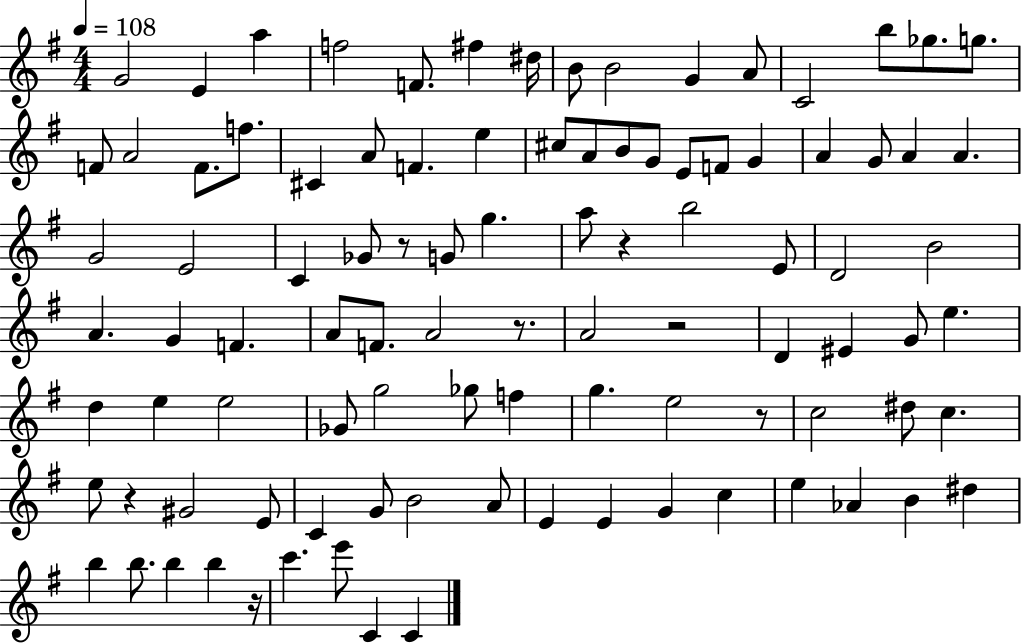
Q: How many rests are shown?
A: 7